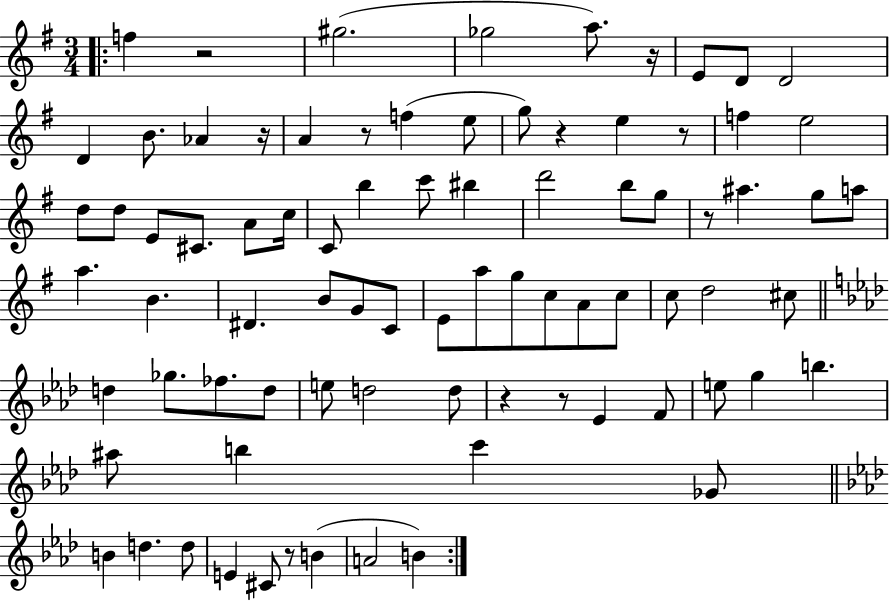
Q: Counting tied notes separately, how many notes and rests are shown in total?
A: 82